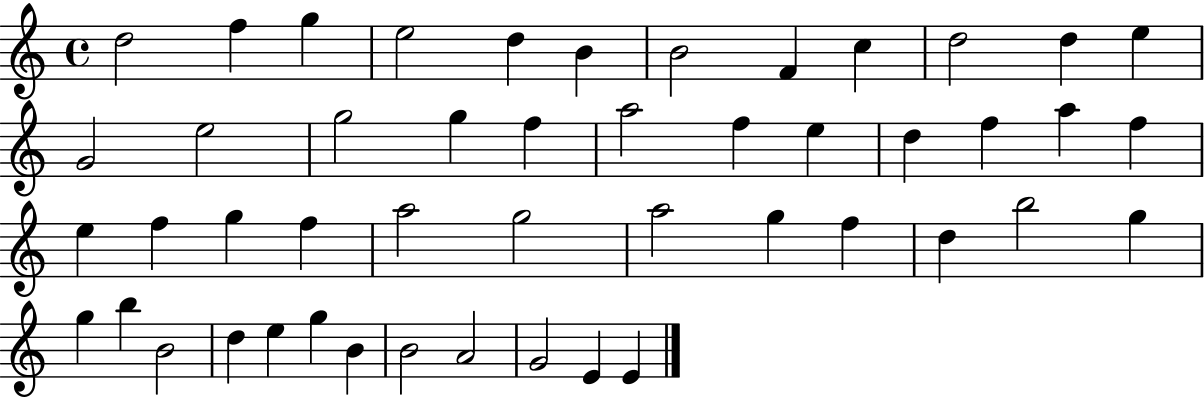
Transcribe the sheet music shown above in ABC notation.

X:1
T:
M:C
L:1/8
K:C
d4 f2 g2 | e4 d2 B2 | B4 F2 c2 | d4 d2 e2 |
G4 e4 | g4 g2 f2 | a4 f2 e2 | d2 f2 a2 f2 |
e2 f2 g2 f2 | a4 g4 | a4 g2 f2 | d2 b4 g2 |
g2 b2 B4 | d2 e2 g2 B2 | B4 A4 | G4 E2 E2 |]